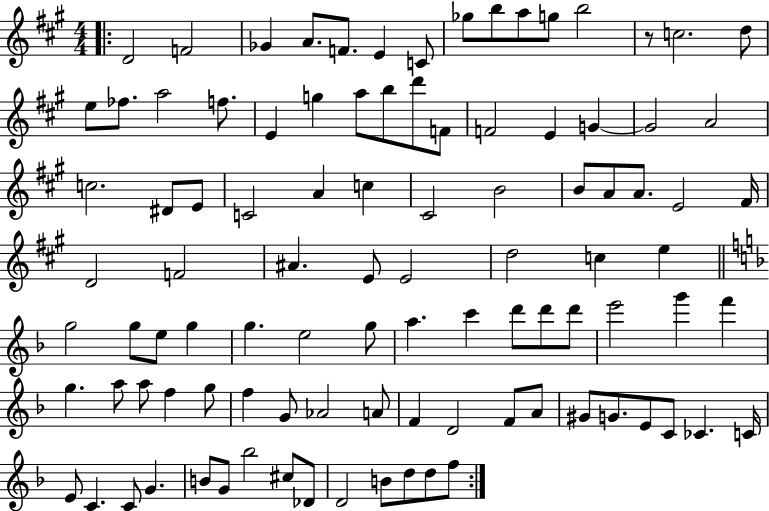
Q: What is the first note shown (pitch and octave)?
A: D4